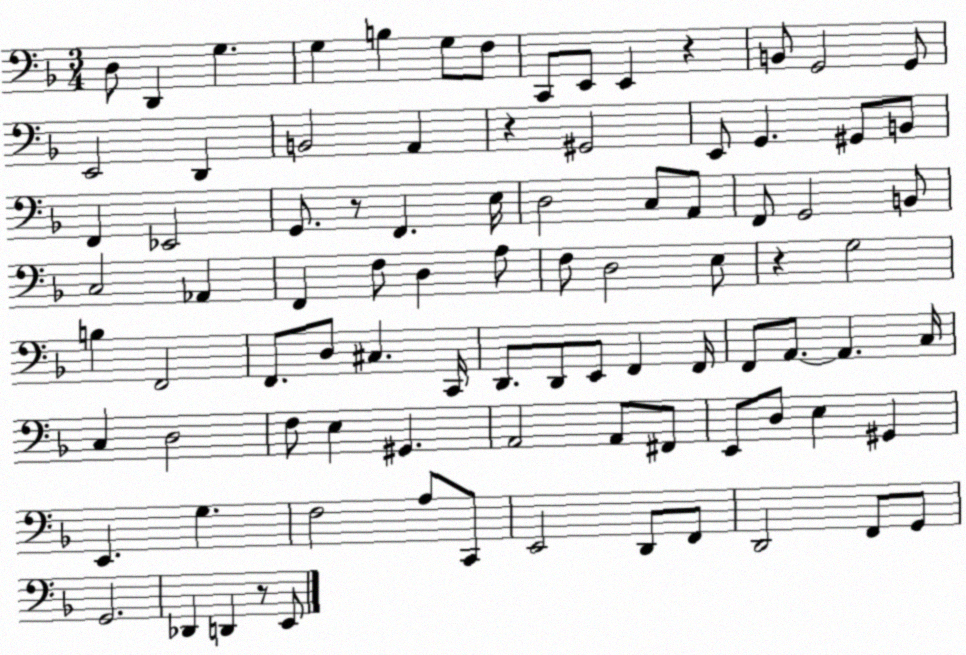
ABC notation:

X:1
T:
M:3/4
L:1/8
K:F clef=bass
D, D,,2 G,3 | G,2 =B,2 G, F, | C,, E,, E,,2 z2 | =B,, G,,4 G,, |
E,,4 D,,2 | =B,,4 A,,2 | z2 ^G,,4 | E,, G,,3 ^G,, =B,, |
F,,2 _E,,4 | G,,3/2 z F,,3 E,/2 | D,4 C, A,, | F,, G,,4 =B,, |
C,4 _A,,2 | F,,2 F, D,2 A, | F, D,4 E, | z2 G,4 |
=B,2 F,,4 | F,,3/2 D, ^C,3 =C,,/2 | D,,3/2 D,, E,, F,,2 F,,/2 | F,, A,,3/2- A,,3 C,/2 |
C,2 D,4 | F, E,2 ^G,,3 | A,,4 A,, ^F,, | E,, D, E,2 ^G,,2 |
E,,3 G,3 | F,4 A, C,, | E,,4 D,, F,, | D,,4 F,, G,, |
G,,6 | _D,,2 =D,,2 z E,, |]